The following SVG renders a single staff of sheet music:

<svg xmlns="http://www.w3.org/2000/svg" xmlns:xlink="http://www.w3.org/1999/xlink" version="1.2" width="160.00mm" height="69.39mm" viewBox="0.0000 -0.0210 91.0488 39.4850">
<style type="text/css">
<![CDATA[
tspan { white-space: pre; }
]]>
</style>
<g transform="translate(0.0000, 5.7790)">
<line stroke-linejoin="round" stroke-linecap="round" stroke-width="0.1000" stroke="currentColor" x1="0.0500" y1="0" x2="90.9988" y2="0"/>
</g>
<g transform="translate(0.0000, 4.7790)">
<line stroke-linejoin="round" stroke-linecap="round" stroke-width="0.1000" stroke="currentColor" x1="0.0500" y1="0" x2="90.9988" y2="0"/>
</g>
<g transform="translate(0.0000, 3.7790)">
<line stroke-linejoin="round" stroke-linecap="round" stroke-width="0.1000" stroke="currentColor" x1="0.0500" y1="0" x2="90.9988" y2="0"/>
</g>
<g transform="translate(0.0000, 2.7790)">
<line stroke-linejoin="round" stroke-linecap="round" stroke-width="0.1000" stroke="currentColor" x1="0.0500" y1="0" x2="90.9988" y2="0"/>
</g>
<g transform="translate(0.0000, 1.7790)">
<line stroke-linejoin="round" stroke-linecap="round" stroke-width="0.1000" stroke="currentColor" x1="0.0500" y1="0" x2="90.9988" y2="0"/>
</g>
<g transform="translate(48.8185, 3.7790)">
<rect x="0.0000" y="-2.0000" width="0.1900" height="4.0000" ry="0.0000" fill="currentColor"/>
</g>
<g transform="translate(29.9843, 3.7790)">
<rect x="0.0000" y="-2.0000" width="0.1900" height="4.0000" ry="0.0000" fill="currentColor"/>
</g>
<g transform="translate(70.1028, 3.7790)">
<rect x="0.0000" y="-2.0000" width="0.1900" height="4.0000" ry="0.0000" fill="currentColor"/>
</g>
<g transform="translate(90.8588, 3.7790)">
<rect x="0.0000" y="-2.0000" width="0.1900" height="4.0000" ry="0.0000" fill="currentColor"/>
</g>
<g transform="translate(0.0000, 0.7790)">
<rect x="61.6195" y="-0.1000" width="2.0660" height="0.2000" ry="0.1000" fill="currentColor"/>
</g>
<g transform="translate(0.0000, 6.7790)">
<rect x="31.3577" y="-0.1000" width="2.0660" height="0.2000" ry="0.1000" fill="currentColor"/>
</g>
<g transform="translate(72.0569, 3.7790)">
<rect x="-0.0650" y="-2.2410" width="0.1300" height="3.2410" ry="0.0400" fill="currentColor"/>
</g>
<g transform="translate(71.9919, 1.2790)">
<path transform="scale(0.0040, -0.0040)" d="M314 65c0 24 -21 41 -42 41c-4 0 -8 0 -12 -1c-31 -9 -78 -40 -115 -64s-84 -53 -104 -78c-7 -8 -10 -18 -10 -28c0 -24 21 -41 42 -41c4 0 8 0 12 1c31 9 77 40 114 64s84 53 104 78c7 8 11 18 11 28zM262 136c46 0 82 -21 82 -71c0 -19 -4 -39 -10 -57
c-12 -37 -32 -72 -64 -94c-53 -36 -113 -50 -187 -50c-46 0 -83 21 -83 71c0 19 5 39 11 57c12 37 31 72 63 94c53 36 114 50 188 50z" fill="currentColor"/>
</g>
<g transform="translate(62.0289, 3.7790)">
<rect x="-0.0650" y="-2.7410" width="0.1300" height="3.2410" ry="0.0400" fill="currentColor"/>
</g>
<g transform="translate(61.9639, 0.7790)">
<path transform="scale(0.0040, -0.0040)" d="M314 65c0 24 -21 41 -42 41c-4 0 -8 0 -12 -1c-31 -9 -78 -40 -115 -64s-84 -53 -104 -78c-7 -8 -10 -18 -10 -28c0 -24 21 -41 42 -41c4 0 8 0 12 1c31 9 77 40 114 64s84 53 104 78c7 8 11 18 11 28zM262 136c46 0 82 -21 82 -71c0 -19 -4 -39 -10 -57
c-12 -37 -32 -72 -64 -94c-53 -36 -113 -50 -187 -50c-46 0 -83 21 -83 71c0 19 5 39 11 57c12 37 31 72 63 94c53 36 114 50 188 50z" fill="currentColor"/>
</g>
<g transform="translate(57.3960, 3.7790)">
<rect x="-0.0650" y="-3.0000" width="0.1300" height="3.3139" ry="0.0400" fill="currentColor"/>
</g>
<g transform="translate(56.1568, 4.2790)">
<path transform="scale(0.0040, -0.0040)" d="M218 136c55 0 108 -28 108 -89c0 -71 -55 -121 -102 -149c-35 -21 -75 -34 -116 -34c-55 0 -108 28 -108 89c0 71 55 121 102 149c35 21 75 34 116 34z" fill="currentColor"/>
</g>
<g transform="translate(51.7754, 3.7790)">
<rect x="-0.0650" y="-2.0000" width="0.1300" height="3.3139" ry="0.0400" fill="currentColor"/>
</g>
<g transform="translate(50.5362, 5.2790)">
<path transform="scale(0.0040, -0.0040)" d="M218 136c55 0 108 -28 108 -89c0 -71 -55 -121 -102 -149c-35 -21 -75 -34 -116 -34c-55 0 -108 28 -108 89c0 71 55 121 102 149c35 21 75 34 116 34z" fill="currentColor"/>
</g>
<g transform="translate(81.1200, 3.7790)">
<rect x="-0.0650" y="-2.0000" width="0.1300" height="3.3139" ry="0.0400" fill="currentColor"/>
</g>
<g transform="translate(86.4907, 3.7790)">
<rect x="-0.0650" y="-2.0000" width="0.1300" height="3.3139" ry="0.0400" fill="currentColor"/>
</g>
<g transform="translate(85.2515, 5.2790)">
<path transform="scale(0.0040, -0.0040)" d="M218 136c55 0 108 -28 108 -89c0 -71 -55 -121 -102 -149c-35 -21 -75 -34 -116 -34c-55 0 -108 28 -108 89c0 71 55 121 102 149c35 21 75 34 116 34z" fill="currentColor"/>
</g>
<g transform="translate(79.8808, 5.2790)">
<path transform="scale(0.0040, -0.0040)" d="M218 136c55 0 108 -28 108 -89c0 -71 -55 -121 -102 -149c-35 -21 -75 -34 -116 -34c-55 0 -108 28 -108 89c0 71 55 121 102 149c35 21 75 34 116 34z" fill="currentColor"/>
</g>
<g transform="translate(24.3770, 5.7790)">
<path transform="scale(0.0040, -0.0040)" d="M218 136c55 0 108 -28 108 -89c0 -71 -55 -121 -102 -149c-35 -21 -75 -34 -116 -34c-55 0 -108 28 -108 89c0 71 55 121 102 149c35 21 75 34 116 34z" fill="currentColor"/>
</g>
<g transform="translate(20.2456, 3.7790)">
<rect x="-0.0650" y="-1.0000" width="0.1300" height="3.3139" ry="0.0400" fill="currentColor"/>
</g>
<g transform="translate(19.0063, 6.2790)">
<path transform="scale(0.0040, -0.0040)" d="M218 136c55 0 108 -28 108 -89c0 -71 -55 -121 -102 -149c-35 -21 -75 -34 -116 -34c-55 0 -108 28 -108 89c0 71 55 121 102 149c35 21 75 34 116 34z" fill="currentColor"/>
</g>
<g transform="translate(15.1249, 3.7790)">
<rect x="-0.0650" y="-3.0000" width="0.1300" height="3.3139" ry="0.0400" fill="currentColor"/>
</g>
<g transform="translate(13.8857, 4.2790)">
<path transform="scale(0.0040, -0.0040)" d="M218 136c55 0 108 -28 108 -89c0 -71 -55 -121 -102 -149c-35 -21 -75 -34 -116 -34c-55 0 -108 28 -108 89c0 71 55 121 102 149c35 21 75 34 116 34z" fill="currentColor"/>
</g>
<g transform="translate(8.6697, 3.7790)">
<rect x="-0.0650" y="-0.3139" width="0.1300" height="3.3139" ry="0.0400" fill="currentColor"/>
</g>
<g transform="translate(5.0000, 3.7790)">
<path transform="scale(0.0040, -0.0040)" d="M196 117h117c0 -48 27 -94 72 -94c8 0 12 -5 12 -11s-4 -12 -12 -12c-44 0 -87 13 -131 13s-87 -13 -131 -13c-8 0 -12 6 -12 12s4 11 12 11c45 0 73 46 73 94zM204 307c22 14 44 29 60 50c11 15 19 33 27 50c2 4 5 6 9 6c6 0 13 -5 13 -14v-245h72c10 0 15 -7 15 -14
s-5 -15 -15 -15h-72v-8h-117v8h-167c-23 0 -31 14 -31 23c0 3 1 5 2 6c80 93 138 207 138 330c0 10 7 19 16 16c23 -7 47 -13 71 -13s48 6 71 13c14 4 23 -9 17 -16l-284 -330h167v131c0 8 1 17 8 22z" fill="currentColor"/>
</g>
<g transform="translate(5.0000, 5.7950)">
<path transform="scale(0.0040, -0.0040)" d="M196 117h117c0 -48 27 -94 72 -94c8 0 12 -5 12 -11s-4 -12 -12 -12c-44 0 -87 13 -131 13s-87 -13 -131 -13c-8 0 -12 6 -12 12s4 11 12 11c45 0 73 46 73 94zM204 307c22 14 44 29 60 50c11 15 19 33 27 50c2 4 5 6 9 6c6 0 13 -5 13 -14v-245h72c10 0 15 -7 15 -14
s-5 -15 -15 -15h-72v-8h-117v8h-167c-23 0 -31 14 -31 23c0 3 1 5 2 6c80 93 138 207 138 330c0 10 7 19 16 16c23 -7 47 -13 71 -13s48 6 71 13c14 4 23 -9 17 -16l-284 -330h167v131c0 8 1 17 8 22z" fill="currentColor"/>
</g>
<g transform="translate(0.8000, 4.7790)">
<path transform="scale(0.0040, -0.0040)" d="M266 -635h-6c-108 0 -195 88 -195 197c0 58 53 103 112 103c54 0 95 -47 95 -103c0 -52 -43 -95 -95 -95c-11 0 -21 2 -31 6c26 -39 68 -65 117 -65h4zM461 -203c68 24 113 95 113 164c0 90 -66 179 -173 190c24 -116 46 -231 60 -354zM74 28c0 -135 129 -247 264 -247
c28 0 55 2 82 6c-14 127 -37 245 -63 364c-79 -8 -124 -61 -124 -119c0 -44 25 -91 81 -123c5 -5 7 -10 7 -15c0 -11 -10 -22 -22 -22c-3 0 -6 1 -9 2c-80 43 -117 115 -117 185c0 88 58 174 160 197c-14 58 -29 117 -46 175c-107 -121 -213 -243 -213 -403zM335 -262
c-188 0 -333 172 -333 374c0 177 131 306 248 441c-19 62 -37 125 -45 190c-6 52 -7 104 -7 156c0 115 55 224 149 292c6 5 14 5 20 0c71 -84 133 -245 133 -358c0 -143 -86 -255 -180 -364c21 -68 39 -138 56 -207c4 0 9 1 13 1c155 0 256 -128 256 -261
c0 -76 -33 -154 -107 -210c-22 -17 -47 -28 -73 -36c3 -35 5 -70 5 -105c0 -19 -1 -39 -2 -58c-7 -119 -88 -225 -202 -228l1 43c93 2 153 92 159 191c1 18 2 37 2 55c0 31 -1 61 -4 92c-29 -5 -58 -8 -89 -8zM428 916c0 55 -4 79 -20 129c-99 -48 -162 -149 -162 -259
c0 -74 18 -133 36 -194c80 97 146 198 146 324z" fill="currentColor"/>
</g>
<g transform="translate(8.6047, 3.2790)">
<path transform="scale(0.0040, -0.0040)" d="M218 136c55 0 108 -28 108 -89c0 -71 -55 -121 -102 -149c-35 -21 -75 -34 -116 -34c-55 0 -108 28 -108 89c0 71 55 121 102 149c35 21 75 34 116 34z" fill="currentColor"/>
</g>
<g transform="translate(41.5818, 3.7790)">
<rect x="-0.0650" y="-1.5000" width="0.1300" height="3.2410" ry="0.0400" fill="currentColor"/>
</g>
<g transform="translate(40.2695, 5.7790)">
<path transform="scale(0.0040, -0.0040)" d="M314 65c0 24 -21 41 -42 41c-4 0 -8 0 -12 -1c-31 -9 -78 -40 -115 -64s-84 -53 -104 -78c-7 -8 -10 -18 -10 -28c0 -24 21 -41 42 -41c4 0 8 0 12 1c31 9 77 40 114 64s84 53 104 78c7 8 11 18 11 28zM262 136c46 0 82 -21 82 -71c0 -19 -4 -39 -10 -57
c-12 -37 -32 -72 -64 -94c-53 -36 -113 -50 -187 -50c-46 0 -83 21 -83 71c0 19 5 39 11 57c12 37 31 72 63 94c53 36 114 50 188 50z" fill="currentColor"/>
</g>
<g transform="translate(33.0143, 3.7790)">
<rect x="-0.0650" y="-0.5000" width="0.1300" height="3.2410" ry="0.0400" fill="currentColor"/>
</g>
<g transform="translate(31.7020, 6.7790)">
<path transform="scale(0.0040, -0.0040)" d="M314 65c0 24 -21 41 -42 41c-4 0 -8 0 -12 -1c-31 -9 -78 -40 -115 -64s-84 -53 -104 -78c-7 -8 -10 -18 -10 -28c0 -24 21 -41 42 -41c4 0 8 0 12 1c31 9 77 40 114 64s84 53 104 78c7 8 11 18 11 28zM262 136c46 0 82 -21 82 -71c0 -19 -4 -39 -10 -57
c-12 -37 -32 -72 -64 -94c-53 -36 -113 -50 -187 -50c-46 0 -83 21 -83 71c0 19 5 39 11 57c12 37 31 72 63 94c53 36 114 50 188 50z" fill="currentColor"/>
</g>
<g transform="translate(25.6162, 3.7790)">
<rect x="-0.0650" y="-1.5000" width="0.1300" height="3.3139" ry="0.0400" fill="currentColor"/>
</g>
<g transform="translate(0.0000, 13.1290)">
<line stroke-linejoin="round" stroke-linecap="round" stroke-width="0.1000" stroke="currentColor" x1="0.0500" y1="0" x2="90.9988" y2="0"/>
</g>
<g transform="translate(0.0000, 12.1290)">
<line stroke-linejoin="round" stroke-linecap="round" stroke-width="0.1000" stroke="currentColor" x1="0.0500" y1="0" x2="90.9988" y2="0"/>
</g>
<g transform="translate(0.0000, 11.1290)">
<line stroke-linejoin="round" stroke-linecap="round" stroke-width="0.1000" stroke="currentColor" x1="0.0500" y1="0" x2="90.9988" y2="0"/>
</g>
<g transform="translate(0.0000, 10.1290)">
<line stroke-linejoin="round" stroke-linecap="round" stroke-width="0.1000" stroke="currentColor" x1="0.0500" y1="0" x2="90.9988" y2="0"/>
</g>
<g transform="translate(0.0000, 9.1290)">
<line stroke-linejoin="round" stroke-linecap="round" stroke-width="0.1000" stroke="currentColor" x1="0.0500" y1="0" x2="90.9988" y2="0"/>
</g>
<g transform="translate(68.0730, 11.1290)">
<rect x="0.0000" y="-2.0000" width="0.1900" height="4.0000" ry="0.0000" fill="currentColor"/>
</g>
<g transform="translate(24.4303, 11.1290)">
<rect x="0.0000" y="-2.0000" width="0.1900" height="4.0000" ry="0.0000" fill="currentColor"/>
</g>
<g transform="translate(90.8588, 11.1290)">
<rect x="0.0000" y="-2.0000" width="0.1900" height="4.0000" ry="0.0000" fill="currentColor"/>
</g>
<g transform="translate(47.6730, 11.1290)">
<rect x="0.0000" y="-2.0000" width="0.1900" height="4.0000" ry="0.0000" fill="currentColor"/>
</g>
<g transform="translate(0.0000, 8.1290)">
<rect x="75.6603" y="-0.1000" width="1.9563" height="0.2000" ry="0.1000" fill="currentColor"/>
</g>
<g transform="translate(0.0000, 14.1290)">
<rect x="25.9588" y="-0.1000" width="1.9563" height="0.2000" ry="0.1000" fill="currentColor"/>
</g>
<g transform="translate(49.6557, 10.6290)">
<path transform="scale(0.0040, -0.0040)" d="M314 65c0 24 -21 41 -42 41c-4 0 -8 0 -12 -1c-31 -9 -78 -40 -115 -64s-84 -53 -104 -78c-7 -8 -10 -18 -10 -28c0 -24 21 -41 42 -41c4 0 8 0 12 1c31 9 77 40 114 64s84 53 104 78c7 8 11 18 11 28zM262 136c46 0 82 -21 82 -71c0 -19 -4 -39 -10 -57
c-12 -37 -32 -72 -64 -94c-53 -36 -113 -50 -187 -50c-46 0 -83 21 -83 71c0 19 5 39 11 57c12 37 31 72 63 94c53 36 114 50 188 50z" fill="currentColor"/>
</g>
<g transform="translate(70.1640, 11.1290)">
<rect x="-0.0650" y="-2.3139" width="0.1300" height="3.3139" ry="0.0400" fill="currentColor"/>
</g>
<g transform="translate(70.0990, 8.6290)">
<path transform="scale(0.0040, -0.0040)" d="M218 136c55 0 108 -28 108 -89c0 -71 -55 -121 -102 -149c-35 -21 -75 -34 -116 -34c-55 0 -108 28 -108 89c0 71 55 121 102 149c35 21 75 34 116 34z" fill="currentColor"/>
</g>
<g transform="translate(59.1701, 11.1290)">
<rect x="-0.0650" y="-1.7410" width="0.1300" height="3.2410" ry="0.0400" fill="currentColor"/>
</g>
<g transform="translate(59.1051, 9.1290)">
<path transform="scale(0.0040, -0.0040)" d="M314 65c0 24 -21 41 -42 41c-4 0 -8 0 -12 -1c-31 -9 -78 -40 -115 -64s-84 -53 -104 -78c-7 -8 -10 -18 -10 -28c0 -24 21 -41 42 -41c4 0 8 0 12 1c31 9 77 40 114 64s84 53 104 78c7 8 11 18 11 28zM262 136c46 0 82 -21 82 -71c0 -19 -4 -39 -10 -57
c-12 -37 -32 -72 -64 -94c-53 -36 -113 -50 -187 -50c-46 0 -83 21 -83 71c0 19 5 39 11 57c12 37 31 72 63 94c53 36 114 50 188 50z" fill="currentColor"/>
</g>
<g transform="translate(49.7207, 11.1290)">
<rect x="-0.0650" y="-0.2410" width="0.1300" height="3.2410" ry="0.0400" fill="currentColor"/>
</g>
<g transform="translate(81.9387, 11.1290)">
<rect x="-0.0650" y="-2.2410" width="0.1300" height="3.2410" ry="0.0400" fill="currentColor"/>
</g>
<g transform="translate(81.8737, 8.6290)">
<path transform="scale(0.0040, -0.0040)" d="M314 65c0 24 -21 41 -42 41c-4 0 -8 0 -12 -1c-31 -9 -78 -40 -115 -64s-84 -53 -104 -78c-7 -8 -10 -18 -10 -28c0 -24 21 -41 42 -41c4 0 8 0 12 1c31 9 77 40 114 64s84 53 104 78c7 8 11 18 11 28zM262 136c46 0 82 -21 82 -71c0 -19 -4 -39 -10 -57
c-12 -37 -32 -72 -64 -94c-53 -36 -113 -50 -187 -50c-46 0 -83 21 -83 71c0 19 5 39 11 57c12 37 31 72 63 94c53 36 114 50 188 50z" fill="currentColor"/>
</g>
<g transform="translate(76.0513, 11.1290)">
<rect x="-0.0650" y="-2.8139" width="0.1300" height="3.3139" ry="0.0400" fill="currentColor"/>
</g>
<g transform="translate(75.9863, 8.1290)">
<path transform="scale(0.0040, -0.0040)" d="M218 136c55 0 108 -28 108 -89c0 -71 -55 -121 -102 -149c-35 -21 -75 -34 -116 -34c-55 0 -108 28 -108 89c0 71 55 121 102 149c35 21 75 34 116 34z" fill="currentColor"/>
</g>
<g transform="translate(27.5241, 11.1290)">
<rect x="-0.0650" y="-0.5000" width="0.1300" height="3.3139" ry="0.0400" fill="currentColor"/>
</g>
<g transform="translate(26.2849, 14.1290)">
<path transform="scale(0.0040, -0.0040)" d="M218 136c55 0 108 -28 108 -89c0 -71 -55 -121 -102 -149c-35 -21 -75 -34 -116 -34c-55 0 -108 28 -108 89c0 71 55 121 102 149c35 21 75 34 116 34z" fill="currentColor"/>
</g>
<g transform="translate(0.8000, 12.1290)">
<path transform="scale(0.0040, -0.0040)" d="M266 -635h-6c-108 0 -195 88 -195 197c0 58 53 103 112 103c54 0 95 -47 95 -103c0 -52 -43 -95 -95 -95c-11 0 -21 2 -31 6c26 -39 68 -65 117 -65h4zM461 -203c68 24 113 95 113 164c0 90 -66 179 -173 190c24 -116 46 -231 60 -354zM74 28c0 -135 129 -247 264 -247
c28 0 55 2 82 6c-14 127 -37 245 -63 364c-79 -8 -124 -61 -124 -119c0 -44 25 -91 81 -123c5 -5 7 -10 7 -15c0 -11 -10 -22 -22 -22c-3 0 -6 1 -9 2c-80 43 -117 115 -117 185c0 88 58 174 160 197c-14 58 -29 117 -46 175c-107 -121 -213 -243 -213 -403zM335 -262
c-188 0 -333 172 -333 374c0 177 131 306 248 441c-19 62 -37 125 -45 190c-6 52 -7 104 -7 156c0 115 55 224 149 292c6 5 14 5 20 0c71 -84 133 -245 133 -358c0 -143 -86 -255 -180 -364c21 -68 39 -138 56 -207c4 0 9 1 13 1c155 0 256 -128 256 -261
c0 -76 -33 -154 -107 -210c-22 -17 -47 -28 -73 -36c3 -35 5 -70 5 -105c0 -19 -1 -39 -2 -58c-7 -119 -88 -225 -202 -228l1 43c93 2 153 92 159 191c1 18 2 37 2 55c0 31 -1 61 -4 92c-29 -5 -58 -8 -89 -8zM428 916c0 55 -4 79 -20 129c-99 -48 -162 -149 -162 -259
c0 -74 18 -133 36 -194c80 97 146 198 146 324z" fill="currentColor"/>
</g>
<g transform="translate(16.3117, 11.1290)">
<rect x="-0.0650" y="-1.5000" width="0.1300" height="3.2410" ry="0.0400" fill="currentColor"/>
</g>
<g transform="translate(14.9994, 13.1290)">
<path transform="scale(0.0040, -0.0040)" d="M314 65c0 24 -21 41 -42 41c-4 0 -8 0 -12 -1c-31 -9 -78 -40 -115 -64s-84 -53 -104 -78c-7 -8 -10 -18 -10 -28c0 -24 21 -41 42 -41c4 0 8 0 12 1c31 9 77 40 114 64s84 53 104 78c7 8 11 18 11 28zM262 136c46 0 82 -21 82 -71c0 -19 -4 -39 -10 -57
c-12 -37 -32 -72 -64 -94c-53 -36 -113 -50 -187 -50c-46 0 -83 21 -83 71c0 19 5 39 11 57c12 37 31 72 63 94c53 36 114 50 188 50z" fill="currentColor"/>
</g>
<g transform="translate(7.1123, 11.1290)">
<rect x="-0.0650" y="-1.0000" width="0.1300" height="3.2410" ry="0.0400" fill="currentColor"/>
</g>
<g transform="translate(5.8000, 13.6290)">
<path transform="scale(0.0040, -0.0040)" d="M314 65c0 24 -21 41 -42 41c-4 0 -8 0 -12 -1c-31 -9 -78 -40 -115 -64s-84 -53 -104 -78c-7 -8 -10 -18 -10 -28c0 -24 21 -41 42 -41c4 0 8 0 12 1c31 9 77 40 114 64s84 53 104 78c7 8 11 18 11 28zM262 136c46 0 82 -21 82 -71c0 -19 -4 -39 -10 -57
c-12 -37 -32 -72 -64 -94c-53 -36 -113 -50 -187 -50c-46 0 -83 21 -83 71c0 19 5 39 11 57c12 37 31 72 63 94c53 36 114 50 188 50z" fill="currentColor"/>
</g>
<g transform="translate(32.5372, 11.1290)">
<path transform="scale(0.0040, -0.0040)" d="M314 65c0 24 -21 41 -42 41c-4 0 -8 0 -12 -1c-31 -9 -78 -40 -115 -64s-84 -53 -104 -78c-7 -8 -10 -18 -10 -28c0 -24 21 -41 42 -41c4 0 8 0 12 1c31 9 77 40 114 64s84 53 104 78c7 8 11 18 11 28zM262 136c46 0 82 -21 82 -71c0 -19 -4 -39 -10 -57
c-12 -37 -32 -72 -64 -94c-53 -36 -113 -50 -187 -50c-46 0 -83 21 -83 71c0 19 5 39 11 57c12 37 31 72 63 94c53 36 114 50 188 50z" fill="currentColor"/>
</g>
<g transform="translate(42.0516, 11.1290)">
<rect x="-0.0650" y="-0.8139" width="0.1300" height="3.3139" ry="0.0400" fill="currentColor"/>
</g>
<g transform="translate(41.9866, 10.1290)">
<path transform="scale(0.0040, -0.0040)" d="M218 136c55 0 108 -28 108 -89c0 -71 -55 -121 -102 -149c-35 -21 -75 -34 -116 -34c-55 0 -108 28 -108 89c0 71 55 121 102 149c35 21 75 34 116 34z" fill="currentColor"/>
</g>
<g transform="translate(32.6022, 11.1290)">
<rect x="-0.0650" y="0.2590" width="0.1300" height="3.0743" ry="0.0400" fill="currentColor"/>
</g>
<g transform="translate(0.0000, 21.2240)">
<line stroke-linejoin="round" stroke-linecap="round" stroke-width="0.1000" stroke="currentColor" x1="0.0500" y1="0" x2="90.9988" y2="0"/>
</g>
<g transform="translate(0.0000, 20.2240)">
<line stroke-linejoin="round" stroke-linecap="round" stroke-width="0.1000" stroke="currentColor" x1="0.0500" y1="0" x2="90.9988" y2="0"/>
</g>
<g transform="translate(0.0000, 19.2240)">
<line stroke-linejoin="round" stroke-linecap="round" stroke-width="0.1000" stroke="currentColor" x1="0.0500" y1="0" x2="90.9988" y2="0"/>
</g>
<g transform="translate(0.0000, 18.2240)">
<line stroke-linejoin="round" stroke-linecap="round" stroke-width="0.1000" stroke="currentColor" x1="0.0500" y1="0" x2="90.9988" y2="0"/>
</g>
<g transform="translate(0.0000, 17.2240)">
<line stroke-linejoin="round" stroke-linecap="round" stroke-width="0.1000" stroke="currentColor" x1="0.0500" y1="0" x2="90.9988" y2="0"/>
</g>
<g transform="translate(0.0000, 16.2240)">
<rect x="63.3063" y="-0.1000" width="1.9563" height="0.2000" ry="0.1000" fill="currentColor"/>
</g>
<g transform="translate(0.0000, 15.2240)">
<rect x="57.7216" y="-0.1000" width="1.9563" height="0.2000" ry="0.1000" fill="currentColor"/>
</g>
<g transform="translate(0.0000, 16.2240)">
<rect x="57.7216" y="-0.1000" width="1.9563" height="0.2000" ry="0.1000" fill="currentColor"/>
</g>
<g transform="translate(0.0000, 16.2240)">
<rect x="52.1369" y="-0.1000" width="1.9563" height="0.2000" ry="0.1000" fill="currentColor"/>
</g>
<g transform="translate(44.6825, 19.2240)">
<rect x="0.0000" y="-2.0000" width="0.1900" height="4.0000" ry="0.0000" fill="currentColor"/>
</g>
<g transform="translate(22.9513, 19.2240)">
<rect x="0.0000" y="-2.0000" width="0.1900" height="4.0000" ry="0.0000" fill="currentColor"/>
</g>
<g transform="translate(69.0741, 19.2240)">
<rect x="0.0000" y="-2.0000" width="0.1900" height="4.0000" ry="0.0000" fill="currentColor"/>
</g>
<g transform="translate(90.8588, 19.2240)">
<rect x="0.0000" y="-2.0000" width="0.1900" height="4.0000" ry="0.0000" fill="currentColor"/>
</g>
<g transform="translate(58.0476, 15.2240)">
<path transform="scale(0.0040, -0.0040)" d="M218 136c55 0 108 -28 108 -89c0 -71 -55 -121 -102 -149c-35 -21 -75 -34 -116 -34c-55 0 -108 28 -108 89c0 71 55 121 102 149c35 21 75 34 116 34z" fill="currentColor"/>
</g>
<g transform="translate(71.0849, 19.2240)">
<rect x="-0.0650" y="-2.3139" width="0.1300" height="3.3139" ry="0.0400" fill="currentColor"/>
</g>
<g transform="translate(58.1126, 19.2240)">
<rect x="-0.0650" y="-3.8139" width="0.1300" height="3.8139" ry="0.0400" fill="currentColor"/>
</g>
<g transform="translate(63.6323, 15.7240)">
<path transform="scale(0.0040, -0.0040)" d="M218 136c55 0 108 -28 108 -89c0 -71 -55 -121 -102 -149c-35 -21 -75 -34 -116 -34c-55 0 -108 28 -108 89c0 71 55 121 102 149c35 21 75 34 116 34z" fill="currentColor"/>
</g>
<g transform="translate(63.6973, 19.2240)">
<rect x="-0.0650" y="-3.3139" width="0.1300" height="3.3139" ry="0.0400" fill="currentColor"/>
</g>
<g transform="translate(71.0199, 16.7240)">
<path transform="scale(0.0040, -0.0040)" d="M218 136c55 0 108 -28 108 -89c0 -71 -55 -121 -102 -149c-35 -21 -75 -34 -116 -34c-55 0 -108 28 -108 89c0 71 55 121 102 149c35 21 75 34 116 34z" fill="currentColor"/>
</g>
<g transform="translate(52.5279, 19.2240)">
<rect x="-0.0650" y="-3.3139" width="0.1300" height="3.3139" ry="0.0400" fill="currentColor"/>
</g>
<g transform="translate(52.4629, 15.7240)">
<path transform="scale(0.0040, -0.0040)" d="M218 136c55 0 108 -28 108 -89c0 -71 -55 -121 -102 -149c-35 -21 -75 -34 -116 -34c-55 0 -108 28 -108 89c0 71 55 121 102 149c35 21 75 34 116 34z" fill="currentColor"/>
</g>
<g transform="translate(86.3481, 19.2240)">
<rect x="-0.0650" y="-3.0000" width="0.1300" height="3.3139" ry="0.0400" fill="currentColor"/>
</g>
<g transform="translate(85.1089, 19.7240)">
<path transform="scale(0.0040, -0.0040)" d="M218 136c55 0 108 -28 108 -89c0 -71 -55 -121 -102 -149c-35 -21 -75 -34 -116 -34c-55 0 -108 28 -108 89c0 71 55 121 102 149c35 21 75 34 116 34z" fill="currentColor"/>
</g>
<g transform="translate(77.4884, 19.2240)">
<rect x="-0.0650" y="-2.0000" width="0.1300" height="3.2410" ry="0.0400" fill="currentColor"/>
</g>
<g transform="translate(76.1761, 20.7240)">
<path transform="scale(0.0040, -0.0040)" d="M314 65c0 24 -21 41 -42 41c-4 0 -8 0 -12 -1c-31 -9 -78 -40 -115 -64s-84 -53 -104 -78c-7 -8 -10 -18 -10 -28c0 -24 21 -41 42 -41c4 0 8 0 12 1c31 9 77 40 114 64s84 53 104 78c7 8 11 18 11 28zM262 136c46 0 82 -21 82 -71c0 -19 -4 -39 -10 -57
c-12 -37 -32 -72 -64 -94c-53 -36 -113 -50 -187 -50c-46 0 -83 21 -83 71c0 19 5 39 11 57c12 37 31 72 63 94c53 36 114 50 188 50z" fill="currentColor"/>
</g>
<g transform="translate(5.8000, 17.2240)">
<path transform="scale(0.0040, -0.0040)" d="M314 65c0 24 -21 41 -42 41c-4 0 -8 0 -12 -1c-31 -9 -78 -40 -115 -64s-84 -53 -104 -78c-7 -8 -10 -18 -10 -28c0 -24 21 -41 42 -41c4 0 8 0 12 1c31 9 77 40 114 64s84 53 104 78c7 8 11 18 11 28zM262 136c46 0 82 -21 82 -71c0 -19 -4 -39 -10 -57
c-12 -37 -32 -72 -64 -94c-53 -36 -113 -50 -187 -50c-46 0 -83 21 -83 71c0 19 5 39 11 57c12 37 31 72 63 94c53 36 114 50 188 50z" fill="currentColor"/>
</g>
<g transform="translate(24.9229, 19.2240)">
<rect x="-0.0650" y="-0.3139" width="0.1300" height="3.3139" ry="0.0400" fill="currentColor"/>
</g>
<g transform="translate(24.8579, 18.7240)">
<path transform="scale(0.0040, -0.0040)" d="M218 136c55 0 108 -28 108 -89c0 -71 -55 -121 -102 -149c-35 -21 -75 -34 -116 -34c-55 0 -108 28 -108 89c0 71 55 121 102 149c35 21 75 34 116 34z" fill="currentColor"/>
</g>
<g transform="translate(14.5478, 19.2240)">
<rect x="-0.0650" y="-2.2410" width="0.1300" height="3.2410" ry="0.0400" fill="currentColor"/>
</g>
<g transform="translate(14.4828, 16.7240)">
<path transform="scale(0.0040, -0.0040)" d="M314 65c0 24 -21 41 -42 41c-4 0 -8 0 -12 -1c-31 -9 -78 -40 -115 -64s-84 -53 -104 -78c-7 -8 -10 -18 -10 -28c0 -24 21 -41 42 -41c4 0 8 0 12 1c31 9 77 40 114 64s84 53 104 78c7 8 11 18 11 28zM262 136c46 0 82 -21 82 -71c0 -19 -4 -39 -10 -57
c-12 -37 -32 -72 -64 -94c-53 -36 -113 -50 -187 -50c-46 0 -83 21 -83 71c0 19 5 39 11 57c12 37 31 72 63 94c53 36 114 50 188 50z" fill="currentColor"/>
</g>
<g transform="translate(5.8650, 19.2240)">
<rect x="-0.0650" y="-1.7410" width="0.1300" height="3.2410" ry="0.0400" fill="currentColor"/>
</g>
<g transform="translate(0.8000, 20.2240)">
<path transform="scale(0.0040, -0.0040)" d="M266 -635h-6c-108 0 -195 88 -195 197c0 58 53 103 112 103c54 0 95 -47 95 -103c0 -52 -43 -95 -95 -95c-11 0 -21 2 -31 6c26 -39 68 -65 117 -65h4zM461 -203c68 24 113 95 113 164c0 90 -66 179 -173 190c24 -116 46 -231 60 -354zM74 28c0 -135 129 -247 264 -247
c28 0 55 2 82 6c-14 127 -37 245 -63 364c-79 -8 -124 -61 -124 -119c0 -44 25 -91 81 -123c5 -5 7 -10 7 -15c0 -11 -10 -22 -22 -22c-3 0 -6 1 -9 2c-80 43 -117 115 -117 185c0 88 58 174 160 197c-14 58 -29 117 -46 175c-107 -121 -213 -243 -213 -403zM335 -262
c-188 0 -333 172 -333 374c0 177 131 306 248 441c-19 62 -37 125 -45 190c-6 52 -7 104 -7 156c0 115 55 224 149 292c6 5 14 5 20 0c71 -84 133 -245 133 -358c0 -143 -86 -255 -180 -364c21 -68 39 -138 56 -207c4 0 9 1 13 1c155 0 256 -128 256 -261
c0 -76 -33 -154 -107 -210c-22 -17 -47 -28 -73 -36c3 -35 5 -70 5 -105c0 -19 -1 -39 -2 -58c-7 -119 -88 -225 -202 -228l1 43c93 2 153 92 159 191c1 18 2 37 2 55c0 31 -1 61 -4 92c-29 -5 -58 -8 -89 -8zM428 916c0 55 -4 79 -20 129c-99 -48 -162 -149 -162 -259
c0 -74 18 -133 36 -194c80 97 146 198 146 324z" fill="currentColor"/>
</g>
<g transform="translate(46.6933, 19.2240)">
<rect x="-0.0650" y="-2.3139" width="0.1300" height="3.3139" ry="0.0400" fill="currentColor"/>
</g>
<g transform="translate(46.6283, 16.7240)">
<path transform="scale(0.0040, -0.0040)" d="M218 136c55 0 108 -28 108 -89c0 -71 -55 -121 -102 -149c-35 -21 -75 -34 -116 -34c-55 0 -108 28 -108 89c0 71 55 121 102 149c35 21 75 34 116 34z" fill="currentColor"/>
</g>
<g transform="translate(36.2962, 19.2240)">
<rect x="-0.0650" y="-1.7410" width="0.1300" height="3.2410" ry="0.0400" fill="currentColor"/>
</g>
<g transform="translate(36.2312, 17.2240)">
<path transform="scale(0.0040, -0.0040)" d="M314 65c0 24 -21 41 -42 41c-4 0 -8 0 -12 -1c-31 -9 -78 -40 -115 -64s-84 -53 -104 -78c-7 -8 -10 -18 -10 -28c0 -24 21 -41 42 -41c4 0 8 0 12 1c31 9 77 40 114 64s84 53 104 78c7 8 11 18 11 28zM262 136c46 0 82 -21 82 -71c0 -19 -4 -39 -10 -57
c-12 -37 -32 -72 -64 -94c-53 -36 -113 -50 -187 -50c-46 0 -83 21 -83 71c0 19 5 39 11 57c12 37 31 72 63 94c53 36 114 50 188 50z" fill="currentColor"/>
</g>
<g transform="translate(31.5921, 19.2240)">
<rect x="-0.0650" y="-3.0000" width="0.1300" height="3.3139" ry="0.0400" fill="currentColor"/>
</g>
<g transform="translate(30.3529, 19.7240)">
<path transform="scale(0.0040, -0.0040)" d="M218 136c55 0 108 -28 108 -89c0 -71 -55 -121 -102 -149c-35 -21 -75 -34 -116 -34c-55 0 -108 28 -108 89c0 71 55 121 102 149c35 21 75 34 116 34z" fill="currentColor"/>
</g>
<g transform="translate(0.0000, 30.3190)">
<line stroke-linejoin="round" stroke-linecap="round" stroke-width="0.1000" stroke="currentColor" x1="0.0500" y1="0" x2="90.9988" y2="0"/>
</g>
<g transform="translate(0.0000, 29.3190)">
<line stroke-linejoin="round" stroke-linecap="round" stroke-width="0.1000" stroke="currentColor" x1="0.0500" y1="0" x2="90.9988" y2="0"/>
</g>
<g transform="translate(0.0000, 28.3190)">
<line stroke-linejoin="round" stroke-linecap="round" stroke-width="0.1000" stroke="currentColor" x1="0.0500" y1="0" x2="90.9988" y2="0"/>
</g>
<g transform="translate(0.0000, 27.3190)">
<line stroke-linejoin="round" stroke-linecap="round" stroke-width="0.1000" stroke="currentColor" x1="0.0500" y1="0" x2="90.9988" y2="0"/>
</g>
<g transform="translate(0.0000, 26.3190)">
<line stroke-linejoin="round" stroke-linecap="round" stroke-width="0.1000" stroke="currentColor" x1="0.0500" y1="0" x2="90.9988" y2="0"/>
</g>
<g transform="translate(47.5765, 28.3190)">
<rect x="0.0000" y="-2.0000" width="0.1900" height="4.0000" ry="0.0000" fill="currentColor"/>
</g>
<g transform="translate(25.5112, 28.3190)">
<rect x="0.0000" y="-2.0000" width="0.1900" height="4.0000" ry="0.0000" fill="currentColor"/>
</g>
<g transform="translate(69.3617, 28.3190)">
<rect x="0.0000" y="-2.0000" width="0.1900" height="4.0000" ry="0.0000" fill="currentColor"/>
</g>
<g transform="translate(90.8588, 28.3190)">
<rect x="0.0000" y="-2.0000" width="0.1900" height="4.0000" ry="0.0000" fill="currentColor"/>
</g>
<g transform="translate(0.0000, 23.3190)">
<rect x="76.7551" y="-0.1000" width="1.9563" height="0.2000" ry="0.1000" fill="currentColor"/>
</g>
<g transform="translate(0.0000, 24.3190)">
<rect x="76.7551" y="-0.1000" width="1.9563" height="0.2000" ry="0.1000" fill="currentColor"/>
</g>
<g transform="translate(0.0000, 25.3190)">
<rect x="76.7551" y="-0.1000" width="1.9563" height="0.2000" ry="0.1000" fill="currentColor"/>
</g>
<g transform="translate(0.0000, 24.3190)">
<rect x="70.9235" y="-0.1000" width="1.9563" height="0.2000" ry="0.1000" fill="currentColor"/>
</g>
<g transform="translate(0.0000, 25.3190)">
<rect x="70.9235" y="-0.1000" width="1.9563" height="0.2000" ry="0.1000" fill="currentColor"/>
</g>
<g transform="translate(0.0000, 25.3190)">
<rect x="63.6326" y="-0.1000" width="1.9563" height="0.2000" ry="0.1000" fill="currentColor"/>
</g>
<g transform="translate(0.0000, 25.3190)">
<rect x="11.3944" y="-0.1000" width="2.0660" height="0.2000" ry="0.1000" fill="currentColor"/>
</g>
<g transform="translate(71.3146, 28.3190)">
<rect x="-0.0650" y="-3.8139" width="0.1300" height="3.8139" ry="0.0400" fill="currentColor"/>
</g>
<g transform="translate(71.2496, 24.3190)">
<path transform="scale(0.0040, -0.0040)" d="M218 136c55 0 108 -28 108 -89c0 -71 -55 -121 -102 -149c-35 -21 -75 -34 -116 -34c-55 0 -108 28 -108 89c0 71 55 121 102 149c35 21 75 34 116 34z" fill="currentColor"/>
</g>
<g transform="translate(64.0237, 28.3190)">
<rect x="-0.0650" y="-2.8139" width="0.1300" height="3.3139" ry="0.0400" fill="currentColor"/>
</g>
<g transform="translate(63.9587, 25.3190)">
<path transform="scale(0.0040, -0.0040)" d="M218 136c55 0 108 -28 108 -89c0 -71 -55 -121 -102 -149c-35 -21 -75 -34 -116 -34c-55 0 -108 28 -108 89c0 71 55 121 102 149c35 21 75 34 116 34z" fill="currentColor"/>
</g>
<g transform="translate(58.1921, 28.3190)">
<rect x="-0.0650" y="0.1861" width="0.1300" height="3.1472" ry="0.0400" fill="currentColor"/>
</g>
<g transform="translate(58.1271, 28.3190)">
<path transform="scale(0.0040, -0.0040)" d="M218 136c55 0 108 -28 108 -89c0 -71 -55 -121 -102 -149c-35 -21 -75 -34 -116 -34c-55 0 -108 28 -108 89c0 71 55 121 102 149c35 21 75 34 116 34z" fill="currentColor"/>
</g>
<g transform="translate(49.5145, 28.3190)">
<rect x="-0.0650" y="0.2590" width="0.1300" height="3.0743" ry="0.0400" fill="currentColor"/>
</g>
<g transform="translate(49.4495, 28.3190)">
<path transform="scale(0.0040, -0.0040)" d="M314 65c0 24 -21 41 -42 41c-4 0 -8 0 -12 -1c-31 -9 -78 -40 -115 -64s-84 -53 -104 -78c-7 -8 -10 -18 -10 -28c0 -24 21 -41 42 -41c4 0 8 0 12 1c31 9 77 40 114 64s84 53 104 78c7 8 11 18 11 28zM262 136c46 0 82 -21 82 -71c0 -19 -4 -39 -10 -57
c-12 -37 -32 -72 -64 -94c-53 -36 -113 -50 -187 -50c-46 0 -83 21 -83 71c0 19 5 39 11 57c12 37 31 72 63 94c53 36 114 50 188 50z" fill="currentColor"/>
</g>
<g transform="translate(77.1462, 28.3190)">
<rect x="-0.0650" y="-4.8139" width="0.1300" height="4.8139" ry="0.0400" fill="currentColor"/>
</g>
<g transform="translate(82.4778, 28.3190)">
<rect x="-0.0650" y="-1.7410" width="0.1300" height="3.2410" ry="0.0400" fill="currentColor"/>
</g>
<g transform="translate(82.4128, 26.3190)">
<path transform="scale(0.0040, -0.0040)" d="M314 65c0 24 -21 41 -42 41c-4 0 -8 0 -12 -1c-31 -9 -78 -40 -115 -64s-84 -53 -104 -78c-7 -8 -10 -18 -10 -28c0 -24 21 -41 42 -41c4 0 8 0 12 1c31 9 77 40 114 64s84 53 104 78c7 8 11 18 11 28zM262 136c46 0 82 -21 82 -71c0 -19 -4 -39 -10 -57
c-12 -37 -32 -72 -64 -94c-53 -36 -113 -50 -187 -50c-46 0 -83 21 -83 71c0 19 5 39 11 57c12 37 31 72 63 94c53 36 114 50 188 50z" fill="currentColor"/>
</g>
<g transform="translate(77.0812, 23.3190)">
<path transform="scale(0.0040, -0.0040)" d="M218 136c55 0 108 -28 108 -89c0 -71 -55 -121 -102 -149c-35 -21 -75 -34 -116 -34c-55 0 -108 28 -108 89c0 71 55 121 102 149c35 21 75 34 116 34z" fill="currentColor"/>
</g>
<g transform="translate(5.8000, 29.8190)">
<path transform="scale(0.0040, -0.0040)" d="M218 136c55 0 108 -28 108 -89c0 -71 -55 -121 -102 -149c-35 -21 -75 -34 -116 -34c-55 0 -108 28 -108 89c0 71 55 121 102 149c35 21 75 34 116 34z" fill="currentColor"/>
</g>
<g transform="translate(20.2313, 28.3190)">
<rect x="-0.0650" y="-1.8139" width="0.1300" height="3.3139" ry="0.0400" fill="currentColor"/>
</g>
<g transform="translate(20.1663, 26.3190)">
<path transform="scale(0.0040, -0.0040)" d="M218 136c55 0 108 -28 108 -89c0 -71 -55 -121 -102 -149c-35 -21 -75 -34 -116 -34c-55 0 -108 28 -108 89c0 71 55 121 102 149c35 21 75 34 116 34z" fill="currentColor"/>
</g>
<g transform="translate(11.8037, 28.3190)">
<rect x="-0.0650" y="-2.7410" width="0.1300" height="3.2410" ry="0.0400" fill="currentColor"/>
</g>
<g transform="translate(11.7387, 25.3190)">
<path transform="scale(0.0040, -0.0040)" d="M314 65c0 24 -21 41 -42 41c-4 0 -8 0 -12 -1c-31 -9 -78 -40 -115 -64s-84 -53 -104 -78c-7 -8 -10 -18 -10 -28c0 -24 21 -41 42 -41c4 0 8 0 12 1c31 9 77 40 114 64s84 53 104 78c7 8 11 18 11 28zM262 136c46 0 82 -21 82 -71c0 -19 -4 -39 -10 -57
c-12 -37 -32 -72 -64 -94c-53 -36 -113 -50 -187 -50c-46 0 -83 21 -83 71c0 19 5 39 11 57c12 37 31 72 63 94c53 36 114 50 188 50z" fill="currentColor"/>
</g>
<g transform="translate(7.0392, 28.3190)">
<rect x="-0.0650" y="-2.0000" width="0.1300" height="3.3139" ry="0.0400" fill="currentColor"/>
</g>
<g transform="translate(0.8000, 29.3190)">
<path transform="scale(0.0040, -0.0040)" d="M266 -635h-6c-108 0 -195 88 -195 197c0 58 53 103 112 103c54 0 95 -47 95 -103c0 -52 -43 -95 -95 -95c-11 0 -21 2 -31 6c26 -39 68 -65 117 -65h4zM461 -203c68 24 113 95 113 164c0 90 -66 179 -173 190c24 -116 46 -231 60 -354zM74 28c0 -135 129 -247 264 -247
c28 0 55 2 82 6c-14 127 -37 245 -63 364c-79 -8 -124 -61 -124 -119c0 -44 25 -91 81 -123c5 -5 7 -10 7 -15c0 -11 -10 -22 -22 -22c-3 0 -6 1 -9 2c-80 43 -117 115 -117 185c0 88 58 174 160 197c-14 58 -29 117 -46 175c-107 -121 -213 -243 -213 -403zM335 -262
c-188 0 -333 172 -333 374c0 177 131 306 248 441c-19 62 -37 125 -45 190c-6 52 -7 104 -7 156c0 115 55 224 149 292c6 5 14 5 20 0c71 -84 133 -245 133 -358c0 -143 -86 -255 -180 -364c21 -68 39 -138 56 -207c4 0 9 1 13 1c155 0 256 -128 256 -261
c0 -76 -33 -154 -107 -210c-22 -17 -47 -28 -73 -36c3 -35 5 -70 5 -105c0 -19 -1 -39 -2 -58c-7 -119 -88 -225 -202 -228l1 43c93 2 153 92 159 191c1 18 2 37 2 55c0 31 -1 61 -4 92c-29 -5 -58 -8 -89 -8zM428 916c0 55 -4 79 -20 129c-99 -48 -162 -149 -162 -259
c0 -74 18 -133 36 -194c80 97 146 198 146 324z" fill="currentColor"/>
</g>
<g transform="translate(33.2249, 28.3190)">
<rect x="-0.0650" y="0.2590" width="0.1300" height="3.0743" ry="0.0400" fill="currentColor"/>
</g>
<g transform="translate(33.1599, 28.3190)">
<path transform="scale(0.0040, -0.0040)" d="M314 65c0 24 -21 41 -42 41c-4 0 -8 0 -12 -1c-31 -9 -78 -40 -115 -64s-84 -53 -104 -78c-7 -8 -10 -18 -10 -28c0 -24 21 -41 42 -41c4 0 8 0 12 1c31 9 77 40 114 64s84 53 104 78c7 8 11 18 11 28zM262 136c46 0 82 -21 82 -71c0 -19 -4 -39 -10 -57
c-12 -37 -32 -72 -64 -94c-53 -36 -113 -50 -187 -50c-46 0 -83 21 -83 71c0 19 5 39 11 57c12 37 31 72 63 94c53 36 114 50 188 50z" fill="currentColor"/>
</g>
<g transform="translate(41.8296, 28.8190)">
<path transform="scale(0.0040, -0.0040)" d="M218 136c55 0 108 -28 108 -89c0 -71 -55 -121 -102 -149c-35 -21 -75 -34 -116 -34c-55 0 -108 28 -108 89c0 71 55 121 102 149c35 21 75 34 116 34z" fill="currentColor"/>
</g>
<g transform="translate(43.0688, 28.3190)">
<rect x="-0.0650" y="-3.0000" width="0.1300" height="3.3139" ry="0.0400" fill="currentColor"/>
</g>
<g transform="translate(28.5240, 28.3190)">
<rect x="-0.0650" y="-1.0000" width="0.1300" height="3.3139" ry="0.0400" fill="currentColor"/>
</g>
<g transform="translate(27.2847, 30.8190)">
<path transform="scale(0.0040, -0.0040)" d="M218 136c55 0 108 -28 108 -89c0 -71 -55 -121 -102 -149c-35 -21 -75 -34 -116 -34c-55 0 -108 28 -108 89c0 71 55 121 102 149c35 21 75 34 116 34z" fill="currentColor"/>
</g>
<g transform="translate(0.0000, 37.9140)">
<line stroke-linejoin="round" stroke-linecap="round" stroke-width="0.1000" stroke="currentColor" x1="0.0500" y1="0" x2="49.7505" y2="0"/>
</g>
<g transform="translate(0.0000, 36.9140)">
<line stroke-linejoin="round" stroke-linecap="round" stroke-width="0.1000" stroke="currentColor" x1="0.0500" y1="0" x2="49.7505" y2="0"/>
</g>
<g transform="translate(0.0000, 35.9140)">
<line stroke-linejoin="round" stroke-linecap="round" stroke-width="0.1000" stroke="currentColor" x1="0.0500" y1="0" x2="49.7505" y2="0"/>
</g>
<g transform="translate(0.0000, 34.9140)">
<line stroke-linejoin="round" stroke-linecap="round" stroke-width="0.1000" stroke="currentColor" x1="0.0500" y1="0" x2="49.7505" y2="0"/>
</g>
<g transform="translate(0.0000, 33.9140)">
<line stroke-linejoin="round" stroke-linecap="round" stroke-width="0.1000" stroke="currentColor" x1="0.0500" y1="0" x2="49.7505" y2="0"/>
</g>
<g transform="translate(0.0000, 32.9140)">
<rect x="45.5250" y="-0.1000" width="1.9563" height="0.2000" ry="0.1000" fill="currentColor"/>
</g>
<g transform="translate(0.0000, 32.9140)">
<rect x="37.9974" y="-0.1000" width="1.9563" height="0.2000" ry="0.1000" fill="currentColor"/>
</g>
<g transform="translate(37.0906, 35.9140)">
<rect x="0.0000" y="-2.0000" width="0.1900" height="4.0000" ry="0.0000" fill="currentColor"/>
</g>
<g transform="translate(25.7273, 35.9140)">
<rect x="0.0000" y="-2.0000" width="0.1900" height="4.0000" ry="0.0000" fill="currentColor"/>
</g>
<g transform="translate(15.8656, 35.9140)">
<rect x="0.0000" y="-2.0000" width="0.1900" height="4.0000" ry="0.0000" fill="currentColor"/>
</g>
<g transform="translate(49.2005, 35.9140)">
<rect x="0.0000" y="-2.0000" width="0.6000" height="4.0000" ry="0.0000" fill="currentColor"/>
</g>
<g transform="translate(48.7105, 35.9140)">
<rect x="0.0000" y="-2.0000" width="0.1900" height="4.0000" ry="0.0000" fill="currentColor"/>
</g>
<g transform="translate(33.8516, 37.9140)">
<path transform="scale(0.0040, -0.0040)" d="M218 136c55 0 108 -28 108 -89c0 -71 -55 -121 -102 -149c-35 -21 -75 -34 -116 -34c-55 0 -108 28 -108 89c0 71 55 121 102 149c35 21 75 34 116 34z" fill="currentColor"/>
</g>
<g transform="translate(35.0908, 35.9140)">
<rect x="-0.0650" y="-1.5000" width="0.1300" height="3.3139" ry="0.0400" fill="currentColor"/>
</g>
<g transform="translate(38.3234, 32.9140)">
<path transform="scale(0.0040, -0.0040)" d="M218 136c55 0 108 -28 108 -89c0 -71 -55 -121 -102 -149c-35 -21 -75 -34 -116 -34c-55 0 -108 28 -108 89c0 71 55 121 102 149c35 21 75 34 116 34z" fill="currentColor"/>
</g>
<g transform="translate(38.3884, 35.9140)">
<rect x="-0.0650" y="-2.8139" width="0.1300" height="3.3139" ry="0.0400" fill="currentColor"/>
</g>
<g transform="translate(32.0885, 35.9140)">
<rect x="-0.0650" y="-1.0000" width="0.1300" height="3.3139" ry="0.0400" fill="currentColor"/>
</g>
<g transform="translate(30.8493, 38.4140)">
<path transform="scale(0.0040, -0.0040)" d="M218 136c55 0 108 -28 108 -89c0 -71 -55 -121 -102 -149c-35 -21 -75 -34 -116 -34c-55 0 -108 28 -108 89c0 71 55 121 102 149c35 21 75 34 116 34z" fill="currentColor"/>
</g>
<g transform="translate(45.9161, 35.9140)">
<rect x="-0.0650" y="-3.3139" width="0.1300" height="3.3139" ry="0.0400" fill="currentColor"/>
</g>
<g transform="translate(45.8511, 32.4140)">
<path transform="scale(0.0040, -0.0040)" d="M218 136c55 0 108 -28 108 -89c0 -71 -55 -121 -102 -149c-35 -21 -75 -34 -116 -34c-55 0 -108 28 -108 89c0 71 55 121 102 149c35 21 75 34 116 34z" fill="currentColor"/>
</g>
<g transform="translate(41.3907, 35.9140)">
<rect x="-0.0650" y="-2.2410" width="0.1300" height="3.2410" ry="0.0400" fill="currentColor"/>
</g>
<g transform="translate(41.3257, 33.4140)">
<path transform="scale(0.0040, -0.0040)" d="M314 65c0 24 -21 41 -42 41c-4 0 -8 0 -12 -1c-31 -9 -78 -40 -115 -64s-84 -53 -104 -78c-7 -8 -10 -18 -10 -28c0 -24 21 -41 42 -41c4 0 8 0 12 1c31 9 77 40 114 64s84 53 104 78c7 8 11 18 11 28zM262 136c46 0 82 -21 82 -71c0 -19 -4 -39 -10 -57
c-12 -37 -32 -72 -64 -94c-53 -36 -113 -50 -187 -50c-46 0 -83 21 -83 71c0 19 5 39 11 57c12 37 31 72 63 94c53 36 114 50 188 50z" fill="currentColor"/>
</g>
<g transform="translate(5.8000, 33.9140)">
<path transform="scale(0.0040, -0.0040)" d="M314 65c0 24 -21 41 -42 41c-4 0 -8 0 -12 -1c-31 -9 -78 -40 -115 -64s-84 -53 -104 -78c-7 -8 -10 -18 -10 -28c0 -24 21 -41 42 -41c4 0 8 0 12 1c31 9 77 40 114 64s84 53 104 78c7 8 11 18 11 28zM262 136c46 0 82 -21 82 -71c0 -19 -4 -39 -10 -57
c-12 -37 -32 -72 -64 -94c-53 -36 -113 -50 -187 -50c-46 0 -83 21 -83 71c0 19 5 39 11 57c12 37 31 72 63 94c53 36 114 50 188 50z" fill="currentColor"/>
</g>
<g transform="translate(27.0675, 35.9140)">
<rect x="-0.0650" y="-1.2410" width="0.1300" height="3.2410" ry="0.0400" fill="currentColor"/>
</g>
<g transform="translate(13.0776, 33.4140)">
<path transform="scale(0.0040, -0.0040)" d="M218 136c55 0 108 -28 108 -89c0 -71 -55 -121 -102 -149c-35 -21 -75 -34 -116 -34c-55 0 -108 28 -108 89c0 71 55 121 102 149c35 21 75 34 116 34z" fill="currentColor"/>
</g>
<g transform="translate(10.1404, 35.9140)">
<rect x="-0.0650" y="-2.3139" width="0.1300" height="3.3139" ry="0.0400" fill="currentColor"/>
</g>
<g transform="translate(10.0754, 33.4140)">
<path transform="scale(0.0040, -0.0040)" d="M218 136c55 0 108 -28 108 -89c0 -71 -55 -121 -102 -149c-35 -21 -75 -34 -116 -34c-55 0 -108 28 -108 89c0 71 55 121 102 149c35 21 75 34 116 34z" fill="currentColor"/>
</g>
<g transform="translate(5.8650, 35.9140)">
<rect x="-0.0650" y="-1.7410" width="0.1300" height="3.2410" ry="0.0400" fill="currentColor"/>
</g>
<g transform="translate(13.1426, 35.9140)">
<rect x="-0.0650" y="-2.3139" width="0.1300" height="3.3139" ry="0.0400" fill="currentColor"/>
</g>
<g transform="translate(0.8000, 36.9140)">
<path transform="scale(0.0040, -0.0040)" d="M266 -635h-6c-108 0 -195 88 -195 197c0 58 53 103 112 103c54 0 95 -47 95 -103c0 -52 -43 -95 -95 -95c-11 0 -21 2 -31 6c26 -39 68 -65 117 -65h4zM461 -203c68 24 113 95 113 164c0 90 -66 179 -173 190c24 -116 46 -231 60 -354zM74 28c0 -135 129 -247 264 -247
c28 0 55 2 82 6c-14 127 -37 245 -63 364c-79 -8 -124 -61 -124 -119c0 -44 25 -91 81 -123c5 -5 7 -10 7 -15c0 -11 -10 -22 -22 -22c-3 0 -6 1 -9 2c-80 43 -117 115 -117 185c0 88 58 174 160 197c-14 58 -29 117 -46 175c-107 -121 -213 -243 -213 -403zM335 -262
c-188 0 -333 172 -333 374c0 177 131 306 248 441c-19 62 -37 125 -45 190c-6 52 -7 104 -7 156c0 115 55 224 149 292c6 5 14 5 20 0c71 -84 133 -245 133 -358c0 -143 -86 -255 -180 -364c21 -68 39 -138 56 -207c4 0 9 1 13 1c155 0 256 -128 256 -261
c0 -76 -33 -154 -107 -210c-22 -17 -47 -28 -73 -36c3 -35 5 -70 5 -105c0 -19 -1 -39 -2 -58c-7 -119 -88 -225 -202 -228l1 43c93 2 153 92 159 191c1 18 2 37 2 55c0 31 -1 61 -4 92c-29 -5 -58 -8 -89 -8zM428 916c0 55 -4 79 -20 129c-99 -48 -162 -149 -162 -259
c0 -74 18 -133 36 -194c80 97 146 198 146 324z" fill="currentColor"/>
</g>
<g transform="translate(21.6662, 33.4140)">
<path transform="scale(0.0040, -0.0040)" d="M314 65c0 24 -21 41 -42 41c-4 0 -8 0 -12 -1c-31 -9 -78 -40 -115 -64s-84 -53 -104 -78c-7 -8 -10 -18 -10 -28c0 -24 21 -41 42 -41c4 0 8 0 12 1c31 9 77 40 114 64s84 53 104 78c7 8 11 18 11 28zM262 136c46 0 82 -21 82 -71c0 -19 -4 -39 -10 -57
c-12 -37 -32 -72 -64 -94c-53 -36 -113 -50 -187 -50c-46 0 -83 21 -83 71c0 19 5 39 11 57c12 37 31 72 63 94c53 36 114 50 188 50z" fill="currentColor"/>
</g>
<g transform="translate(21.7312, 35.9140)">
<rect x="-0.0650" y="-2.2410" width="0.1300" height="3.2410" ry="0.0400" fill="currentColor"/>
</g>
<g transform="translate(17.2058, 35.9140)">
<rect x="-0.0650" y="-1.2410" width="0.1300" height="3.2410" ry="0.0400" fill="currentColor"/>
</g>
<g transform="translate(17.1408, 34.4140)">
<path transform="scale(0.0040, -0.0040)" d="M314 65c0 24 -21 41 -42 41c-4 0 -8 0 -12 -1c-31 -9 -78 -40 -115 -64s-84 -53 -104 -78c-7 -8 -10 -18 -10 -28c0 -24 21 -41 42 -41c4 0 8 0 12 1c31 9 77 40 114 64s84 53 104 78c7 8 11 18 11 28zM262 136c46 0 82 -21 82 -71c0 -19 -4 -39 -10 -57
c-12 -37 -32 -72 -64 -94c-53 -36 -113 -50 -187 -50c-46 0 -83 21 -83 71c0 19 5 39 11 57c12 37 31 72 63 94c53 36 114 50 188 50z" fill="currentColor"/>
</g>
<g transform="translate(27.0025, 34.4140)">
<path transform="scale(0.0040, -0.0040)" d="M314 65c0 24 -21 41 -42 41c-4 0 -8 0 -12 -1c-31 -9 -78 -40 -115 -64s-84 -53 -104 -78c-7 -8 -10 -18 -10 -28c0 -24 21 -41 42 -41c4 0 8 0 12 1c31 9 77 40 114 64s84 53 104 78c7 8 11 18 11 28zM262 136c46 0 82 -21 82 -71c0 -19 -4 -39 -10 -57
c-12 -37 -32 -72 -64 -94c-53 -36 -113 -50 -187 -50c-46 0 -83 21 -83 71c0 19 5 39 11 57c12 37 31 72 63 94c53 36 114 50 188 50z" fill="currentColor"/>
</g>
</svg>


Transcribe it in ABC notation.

X:1
T:
M:4/4
L:1/8
K:C
c2 A2 D2 E2 | C4 E4 | F2 A2 a4 | g4 F2 F2 |
D4 E4 | C2 B4 d2 | c4 f4 | g2 a2 g4 |
f4 g4 | c2 A2 f4 | g2 b2 c'2 b2 | g2 F4 A2 |
F2 a4 f2 | D2 B4 A2 | B4 B2 a2 | c'2 e'2 f4 |
f4 g2 g2 | e4 g4 | e4 D2 E2 | a2 g4 b2 |]